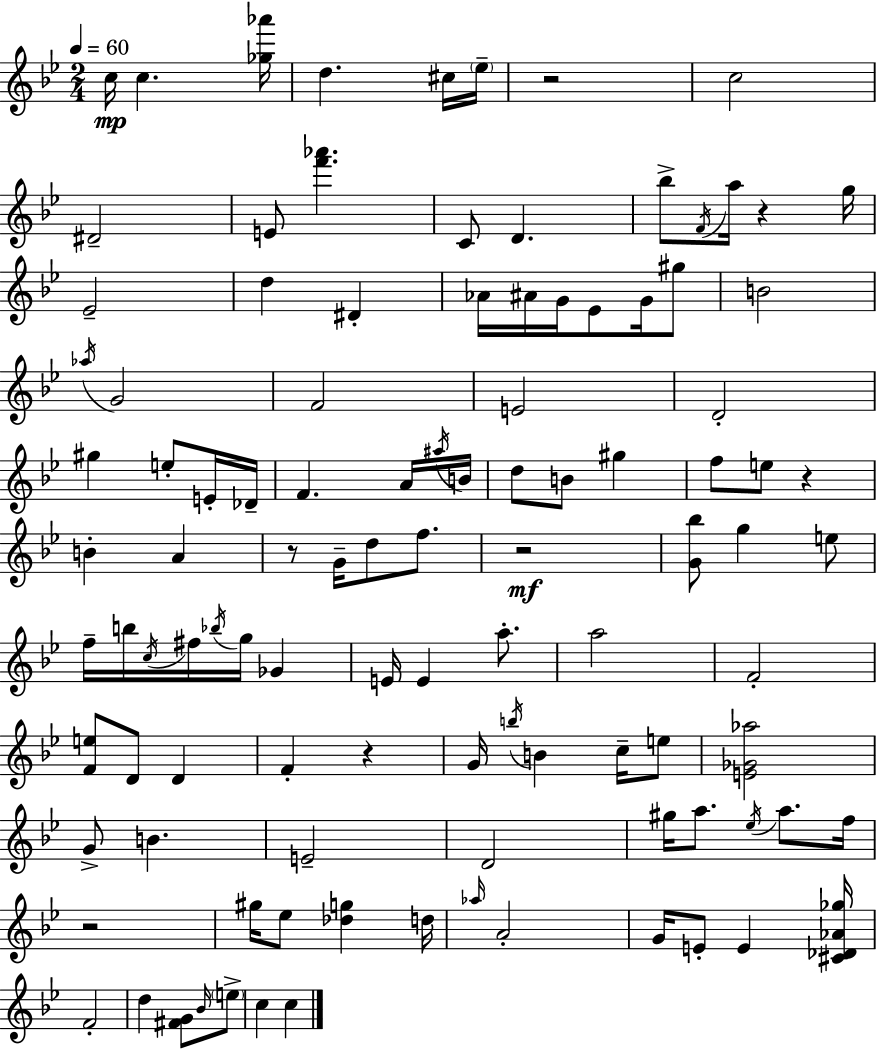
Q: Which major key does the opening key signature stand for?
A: Bb major